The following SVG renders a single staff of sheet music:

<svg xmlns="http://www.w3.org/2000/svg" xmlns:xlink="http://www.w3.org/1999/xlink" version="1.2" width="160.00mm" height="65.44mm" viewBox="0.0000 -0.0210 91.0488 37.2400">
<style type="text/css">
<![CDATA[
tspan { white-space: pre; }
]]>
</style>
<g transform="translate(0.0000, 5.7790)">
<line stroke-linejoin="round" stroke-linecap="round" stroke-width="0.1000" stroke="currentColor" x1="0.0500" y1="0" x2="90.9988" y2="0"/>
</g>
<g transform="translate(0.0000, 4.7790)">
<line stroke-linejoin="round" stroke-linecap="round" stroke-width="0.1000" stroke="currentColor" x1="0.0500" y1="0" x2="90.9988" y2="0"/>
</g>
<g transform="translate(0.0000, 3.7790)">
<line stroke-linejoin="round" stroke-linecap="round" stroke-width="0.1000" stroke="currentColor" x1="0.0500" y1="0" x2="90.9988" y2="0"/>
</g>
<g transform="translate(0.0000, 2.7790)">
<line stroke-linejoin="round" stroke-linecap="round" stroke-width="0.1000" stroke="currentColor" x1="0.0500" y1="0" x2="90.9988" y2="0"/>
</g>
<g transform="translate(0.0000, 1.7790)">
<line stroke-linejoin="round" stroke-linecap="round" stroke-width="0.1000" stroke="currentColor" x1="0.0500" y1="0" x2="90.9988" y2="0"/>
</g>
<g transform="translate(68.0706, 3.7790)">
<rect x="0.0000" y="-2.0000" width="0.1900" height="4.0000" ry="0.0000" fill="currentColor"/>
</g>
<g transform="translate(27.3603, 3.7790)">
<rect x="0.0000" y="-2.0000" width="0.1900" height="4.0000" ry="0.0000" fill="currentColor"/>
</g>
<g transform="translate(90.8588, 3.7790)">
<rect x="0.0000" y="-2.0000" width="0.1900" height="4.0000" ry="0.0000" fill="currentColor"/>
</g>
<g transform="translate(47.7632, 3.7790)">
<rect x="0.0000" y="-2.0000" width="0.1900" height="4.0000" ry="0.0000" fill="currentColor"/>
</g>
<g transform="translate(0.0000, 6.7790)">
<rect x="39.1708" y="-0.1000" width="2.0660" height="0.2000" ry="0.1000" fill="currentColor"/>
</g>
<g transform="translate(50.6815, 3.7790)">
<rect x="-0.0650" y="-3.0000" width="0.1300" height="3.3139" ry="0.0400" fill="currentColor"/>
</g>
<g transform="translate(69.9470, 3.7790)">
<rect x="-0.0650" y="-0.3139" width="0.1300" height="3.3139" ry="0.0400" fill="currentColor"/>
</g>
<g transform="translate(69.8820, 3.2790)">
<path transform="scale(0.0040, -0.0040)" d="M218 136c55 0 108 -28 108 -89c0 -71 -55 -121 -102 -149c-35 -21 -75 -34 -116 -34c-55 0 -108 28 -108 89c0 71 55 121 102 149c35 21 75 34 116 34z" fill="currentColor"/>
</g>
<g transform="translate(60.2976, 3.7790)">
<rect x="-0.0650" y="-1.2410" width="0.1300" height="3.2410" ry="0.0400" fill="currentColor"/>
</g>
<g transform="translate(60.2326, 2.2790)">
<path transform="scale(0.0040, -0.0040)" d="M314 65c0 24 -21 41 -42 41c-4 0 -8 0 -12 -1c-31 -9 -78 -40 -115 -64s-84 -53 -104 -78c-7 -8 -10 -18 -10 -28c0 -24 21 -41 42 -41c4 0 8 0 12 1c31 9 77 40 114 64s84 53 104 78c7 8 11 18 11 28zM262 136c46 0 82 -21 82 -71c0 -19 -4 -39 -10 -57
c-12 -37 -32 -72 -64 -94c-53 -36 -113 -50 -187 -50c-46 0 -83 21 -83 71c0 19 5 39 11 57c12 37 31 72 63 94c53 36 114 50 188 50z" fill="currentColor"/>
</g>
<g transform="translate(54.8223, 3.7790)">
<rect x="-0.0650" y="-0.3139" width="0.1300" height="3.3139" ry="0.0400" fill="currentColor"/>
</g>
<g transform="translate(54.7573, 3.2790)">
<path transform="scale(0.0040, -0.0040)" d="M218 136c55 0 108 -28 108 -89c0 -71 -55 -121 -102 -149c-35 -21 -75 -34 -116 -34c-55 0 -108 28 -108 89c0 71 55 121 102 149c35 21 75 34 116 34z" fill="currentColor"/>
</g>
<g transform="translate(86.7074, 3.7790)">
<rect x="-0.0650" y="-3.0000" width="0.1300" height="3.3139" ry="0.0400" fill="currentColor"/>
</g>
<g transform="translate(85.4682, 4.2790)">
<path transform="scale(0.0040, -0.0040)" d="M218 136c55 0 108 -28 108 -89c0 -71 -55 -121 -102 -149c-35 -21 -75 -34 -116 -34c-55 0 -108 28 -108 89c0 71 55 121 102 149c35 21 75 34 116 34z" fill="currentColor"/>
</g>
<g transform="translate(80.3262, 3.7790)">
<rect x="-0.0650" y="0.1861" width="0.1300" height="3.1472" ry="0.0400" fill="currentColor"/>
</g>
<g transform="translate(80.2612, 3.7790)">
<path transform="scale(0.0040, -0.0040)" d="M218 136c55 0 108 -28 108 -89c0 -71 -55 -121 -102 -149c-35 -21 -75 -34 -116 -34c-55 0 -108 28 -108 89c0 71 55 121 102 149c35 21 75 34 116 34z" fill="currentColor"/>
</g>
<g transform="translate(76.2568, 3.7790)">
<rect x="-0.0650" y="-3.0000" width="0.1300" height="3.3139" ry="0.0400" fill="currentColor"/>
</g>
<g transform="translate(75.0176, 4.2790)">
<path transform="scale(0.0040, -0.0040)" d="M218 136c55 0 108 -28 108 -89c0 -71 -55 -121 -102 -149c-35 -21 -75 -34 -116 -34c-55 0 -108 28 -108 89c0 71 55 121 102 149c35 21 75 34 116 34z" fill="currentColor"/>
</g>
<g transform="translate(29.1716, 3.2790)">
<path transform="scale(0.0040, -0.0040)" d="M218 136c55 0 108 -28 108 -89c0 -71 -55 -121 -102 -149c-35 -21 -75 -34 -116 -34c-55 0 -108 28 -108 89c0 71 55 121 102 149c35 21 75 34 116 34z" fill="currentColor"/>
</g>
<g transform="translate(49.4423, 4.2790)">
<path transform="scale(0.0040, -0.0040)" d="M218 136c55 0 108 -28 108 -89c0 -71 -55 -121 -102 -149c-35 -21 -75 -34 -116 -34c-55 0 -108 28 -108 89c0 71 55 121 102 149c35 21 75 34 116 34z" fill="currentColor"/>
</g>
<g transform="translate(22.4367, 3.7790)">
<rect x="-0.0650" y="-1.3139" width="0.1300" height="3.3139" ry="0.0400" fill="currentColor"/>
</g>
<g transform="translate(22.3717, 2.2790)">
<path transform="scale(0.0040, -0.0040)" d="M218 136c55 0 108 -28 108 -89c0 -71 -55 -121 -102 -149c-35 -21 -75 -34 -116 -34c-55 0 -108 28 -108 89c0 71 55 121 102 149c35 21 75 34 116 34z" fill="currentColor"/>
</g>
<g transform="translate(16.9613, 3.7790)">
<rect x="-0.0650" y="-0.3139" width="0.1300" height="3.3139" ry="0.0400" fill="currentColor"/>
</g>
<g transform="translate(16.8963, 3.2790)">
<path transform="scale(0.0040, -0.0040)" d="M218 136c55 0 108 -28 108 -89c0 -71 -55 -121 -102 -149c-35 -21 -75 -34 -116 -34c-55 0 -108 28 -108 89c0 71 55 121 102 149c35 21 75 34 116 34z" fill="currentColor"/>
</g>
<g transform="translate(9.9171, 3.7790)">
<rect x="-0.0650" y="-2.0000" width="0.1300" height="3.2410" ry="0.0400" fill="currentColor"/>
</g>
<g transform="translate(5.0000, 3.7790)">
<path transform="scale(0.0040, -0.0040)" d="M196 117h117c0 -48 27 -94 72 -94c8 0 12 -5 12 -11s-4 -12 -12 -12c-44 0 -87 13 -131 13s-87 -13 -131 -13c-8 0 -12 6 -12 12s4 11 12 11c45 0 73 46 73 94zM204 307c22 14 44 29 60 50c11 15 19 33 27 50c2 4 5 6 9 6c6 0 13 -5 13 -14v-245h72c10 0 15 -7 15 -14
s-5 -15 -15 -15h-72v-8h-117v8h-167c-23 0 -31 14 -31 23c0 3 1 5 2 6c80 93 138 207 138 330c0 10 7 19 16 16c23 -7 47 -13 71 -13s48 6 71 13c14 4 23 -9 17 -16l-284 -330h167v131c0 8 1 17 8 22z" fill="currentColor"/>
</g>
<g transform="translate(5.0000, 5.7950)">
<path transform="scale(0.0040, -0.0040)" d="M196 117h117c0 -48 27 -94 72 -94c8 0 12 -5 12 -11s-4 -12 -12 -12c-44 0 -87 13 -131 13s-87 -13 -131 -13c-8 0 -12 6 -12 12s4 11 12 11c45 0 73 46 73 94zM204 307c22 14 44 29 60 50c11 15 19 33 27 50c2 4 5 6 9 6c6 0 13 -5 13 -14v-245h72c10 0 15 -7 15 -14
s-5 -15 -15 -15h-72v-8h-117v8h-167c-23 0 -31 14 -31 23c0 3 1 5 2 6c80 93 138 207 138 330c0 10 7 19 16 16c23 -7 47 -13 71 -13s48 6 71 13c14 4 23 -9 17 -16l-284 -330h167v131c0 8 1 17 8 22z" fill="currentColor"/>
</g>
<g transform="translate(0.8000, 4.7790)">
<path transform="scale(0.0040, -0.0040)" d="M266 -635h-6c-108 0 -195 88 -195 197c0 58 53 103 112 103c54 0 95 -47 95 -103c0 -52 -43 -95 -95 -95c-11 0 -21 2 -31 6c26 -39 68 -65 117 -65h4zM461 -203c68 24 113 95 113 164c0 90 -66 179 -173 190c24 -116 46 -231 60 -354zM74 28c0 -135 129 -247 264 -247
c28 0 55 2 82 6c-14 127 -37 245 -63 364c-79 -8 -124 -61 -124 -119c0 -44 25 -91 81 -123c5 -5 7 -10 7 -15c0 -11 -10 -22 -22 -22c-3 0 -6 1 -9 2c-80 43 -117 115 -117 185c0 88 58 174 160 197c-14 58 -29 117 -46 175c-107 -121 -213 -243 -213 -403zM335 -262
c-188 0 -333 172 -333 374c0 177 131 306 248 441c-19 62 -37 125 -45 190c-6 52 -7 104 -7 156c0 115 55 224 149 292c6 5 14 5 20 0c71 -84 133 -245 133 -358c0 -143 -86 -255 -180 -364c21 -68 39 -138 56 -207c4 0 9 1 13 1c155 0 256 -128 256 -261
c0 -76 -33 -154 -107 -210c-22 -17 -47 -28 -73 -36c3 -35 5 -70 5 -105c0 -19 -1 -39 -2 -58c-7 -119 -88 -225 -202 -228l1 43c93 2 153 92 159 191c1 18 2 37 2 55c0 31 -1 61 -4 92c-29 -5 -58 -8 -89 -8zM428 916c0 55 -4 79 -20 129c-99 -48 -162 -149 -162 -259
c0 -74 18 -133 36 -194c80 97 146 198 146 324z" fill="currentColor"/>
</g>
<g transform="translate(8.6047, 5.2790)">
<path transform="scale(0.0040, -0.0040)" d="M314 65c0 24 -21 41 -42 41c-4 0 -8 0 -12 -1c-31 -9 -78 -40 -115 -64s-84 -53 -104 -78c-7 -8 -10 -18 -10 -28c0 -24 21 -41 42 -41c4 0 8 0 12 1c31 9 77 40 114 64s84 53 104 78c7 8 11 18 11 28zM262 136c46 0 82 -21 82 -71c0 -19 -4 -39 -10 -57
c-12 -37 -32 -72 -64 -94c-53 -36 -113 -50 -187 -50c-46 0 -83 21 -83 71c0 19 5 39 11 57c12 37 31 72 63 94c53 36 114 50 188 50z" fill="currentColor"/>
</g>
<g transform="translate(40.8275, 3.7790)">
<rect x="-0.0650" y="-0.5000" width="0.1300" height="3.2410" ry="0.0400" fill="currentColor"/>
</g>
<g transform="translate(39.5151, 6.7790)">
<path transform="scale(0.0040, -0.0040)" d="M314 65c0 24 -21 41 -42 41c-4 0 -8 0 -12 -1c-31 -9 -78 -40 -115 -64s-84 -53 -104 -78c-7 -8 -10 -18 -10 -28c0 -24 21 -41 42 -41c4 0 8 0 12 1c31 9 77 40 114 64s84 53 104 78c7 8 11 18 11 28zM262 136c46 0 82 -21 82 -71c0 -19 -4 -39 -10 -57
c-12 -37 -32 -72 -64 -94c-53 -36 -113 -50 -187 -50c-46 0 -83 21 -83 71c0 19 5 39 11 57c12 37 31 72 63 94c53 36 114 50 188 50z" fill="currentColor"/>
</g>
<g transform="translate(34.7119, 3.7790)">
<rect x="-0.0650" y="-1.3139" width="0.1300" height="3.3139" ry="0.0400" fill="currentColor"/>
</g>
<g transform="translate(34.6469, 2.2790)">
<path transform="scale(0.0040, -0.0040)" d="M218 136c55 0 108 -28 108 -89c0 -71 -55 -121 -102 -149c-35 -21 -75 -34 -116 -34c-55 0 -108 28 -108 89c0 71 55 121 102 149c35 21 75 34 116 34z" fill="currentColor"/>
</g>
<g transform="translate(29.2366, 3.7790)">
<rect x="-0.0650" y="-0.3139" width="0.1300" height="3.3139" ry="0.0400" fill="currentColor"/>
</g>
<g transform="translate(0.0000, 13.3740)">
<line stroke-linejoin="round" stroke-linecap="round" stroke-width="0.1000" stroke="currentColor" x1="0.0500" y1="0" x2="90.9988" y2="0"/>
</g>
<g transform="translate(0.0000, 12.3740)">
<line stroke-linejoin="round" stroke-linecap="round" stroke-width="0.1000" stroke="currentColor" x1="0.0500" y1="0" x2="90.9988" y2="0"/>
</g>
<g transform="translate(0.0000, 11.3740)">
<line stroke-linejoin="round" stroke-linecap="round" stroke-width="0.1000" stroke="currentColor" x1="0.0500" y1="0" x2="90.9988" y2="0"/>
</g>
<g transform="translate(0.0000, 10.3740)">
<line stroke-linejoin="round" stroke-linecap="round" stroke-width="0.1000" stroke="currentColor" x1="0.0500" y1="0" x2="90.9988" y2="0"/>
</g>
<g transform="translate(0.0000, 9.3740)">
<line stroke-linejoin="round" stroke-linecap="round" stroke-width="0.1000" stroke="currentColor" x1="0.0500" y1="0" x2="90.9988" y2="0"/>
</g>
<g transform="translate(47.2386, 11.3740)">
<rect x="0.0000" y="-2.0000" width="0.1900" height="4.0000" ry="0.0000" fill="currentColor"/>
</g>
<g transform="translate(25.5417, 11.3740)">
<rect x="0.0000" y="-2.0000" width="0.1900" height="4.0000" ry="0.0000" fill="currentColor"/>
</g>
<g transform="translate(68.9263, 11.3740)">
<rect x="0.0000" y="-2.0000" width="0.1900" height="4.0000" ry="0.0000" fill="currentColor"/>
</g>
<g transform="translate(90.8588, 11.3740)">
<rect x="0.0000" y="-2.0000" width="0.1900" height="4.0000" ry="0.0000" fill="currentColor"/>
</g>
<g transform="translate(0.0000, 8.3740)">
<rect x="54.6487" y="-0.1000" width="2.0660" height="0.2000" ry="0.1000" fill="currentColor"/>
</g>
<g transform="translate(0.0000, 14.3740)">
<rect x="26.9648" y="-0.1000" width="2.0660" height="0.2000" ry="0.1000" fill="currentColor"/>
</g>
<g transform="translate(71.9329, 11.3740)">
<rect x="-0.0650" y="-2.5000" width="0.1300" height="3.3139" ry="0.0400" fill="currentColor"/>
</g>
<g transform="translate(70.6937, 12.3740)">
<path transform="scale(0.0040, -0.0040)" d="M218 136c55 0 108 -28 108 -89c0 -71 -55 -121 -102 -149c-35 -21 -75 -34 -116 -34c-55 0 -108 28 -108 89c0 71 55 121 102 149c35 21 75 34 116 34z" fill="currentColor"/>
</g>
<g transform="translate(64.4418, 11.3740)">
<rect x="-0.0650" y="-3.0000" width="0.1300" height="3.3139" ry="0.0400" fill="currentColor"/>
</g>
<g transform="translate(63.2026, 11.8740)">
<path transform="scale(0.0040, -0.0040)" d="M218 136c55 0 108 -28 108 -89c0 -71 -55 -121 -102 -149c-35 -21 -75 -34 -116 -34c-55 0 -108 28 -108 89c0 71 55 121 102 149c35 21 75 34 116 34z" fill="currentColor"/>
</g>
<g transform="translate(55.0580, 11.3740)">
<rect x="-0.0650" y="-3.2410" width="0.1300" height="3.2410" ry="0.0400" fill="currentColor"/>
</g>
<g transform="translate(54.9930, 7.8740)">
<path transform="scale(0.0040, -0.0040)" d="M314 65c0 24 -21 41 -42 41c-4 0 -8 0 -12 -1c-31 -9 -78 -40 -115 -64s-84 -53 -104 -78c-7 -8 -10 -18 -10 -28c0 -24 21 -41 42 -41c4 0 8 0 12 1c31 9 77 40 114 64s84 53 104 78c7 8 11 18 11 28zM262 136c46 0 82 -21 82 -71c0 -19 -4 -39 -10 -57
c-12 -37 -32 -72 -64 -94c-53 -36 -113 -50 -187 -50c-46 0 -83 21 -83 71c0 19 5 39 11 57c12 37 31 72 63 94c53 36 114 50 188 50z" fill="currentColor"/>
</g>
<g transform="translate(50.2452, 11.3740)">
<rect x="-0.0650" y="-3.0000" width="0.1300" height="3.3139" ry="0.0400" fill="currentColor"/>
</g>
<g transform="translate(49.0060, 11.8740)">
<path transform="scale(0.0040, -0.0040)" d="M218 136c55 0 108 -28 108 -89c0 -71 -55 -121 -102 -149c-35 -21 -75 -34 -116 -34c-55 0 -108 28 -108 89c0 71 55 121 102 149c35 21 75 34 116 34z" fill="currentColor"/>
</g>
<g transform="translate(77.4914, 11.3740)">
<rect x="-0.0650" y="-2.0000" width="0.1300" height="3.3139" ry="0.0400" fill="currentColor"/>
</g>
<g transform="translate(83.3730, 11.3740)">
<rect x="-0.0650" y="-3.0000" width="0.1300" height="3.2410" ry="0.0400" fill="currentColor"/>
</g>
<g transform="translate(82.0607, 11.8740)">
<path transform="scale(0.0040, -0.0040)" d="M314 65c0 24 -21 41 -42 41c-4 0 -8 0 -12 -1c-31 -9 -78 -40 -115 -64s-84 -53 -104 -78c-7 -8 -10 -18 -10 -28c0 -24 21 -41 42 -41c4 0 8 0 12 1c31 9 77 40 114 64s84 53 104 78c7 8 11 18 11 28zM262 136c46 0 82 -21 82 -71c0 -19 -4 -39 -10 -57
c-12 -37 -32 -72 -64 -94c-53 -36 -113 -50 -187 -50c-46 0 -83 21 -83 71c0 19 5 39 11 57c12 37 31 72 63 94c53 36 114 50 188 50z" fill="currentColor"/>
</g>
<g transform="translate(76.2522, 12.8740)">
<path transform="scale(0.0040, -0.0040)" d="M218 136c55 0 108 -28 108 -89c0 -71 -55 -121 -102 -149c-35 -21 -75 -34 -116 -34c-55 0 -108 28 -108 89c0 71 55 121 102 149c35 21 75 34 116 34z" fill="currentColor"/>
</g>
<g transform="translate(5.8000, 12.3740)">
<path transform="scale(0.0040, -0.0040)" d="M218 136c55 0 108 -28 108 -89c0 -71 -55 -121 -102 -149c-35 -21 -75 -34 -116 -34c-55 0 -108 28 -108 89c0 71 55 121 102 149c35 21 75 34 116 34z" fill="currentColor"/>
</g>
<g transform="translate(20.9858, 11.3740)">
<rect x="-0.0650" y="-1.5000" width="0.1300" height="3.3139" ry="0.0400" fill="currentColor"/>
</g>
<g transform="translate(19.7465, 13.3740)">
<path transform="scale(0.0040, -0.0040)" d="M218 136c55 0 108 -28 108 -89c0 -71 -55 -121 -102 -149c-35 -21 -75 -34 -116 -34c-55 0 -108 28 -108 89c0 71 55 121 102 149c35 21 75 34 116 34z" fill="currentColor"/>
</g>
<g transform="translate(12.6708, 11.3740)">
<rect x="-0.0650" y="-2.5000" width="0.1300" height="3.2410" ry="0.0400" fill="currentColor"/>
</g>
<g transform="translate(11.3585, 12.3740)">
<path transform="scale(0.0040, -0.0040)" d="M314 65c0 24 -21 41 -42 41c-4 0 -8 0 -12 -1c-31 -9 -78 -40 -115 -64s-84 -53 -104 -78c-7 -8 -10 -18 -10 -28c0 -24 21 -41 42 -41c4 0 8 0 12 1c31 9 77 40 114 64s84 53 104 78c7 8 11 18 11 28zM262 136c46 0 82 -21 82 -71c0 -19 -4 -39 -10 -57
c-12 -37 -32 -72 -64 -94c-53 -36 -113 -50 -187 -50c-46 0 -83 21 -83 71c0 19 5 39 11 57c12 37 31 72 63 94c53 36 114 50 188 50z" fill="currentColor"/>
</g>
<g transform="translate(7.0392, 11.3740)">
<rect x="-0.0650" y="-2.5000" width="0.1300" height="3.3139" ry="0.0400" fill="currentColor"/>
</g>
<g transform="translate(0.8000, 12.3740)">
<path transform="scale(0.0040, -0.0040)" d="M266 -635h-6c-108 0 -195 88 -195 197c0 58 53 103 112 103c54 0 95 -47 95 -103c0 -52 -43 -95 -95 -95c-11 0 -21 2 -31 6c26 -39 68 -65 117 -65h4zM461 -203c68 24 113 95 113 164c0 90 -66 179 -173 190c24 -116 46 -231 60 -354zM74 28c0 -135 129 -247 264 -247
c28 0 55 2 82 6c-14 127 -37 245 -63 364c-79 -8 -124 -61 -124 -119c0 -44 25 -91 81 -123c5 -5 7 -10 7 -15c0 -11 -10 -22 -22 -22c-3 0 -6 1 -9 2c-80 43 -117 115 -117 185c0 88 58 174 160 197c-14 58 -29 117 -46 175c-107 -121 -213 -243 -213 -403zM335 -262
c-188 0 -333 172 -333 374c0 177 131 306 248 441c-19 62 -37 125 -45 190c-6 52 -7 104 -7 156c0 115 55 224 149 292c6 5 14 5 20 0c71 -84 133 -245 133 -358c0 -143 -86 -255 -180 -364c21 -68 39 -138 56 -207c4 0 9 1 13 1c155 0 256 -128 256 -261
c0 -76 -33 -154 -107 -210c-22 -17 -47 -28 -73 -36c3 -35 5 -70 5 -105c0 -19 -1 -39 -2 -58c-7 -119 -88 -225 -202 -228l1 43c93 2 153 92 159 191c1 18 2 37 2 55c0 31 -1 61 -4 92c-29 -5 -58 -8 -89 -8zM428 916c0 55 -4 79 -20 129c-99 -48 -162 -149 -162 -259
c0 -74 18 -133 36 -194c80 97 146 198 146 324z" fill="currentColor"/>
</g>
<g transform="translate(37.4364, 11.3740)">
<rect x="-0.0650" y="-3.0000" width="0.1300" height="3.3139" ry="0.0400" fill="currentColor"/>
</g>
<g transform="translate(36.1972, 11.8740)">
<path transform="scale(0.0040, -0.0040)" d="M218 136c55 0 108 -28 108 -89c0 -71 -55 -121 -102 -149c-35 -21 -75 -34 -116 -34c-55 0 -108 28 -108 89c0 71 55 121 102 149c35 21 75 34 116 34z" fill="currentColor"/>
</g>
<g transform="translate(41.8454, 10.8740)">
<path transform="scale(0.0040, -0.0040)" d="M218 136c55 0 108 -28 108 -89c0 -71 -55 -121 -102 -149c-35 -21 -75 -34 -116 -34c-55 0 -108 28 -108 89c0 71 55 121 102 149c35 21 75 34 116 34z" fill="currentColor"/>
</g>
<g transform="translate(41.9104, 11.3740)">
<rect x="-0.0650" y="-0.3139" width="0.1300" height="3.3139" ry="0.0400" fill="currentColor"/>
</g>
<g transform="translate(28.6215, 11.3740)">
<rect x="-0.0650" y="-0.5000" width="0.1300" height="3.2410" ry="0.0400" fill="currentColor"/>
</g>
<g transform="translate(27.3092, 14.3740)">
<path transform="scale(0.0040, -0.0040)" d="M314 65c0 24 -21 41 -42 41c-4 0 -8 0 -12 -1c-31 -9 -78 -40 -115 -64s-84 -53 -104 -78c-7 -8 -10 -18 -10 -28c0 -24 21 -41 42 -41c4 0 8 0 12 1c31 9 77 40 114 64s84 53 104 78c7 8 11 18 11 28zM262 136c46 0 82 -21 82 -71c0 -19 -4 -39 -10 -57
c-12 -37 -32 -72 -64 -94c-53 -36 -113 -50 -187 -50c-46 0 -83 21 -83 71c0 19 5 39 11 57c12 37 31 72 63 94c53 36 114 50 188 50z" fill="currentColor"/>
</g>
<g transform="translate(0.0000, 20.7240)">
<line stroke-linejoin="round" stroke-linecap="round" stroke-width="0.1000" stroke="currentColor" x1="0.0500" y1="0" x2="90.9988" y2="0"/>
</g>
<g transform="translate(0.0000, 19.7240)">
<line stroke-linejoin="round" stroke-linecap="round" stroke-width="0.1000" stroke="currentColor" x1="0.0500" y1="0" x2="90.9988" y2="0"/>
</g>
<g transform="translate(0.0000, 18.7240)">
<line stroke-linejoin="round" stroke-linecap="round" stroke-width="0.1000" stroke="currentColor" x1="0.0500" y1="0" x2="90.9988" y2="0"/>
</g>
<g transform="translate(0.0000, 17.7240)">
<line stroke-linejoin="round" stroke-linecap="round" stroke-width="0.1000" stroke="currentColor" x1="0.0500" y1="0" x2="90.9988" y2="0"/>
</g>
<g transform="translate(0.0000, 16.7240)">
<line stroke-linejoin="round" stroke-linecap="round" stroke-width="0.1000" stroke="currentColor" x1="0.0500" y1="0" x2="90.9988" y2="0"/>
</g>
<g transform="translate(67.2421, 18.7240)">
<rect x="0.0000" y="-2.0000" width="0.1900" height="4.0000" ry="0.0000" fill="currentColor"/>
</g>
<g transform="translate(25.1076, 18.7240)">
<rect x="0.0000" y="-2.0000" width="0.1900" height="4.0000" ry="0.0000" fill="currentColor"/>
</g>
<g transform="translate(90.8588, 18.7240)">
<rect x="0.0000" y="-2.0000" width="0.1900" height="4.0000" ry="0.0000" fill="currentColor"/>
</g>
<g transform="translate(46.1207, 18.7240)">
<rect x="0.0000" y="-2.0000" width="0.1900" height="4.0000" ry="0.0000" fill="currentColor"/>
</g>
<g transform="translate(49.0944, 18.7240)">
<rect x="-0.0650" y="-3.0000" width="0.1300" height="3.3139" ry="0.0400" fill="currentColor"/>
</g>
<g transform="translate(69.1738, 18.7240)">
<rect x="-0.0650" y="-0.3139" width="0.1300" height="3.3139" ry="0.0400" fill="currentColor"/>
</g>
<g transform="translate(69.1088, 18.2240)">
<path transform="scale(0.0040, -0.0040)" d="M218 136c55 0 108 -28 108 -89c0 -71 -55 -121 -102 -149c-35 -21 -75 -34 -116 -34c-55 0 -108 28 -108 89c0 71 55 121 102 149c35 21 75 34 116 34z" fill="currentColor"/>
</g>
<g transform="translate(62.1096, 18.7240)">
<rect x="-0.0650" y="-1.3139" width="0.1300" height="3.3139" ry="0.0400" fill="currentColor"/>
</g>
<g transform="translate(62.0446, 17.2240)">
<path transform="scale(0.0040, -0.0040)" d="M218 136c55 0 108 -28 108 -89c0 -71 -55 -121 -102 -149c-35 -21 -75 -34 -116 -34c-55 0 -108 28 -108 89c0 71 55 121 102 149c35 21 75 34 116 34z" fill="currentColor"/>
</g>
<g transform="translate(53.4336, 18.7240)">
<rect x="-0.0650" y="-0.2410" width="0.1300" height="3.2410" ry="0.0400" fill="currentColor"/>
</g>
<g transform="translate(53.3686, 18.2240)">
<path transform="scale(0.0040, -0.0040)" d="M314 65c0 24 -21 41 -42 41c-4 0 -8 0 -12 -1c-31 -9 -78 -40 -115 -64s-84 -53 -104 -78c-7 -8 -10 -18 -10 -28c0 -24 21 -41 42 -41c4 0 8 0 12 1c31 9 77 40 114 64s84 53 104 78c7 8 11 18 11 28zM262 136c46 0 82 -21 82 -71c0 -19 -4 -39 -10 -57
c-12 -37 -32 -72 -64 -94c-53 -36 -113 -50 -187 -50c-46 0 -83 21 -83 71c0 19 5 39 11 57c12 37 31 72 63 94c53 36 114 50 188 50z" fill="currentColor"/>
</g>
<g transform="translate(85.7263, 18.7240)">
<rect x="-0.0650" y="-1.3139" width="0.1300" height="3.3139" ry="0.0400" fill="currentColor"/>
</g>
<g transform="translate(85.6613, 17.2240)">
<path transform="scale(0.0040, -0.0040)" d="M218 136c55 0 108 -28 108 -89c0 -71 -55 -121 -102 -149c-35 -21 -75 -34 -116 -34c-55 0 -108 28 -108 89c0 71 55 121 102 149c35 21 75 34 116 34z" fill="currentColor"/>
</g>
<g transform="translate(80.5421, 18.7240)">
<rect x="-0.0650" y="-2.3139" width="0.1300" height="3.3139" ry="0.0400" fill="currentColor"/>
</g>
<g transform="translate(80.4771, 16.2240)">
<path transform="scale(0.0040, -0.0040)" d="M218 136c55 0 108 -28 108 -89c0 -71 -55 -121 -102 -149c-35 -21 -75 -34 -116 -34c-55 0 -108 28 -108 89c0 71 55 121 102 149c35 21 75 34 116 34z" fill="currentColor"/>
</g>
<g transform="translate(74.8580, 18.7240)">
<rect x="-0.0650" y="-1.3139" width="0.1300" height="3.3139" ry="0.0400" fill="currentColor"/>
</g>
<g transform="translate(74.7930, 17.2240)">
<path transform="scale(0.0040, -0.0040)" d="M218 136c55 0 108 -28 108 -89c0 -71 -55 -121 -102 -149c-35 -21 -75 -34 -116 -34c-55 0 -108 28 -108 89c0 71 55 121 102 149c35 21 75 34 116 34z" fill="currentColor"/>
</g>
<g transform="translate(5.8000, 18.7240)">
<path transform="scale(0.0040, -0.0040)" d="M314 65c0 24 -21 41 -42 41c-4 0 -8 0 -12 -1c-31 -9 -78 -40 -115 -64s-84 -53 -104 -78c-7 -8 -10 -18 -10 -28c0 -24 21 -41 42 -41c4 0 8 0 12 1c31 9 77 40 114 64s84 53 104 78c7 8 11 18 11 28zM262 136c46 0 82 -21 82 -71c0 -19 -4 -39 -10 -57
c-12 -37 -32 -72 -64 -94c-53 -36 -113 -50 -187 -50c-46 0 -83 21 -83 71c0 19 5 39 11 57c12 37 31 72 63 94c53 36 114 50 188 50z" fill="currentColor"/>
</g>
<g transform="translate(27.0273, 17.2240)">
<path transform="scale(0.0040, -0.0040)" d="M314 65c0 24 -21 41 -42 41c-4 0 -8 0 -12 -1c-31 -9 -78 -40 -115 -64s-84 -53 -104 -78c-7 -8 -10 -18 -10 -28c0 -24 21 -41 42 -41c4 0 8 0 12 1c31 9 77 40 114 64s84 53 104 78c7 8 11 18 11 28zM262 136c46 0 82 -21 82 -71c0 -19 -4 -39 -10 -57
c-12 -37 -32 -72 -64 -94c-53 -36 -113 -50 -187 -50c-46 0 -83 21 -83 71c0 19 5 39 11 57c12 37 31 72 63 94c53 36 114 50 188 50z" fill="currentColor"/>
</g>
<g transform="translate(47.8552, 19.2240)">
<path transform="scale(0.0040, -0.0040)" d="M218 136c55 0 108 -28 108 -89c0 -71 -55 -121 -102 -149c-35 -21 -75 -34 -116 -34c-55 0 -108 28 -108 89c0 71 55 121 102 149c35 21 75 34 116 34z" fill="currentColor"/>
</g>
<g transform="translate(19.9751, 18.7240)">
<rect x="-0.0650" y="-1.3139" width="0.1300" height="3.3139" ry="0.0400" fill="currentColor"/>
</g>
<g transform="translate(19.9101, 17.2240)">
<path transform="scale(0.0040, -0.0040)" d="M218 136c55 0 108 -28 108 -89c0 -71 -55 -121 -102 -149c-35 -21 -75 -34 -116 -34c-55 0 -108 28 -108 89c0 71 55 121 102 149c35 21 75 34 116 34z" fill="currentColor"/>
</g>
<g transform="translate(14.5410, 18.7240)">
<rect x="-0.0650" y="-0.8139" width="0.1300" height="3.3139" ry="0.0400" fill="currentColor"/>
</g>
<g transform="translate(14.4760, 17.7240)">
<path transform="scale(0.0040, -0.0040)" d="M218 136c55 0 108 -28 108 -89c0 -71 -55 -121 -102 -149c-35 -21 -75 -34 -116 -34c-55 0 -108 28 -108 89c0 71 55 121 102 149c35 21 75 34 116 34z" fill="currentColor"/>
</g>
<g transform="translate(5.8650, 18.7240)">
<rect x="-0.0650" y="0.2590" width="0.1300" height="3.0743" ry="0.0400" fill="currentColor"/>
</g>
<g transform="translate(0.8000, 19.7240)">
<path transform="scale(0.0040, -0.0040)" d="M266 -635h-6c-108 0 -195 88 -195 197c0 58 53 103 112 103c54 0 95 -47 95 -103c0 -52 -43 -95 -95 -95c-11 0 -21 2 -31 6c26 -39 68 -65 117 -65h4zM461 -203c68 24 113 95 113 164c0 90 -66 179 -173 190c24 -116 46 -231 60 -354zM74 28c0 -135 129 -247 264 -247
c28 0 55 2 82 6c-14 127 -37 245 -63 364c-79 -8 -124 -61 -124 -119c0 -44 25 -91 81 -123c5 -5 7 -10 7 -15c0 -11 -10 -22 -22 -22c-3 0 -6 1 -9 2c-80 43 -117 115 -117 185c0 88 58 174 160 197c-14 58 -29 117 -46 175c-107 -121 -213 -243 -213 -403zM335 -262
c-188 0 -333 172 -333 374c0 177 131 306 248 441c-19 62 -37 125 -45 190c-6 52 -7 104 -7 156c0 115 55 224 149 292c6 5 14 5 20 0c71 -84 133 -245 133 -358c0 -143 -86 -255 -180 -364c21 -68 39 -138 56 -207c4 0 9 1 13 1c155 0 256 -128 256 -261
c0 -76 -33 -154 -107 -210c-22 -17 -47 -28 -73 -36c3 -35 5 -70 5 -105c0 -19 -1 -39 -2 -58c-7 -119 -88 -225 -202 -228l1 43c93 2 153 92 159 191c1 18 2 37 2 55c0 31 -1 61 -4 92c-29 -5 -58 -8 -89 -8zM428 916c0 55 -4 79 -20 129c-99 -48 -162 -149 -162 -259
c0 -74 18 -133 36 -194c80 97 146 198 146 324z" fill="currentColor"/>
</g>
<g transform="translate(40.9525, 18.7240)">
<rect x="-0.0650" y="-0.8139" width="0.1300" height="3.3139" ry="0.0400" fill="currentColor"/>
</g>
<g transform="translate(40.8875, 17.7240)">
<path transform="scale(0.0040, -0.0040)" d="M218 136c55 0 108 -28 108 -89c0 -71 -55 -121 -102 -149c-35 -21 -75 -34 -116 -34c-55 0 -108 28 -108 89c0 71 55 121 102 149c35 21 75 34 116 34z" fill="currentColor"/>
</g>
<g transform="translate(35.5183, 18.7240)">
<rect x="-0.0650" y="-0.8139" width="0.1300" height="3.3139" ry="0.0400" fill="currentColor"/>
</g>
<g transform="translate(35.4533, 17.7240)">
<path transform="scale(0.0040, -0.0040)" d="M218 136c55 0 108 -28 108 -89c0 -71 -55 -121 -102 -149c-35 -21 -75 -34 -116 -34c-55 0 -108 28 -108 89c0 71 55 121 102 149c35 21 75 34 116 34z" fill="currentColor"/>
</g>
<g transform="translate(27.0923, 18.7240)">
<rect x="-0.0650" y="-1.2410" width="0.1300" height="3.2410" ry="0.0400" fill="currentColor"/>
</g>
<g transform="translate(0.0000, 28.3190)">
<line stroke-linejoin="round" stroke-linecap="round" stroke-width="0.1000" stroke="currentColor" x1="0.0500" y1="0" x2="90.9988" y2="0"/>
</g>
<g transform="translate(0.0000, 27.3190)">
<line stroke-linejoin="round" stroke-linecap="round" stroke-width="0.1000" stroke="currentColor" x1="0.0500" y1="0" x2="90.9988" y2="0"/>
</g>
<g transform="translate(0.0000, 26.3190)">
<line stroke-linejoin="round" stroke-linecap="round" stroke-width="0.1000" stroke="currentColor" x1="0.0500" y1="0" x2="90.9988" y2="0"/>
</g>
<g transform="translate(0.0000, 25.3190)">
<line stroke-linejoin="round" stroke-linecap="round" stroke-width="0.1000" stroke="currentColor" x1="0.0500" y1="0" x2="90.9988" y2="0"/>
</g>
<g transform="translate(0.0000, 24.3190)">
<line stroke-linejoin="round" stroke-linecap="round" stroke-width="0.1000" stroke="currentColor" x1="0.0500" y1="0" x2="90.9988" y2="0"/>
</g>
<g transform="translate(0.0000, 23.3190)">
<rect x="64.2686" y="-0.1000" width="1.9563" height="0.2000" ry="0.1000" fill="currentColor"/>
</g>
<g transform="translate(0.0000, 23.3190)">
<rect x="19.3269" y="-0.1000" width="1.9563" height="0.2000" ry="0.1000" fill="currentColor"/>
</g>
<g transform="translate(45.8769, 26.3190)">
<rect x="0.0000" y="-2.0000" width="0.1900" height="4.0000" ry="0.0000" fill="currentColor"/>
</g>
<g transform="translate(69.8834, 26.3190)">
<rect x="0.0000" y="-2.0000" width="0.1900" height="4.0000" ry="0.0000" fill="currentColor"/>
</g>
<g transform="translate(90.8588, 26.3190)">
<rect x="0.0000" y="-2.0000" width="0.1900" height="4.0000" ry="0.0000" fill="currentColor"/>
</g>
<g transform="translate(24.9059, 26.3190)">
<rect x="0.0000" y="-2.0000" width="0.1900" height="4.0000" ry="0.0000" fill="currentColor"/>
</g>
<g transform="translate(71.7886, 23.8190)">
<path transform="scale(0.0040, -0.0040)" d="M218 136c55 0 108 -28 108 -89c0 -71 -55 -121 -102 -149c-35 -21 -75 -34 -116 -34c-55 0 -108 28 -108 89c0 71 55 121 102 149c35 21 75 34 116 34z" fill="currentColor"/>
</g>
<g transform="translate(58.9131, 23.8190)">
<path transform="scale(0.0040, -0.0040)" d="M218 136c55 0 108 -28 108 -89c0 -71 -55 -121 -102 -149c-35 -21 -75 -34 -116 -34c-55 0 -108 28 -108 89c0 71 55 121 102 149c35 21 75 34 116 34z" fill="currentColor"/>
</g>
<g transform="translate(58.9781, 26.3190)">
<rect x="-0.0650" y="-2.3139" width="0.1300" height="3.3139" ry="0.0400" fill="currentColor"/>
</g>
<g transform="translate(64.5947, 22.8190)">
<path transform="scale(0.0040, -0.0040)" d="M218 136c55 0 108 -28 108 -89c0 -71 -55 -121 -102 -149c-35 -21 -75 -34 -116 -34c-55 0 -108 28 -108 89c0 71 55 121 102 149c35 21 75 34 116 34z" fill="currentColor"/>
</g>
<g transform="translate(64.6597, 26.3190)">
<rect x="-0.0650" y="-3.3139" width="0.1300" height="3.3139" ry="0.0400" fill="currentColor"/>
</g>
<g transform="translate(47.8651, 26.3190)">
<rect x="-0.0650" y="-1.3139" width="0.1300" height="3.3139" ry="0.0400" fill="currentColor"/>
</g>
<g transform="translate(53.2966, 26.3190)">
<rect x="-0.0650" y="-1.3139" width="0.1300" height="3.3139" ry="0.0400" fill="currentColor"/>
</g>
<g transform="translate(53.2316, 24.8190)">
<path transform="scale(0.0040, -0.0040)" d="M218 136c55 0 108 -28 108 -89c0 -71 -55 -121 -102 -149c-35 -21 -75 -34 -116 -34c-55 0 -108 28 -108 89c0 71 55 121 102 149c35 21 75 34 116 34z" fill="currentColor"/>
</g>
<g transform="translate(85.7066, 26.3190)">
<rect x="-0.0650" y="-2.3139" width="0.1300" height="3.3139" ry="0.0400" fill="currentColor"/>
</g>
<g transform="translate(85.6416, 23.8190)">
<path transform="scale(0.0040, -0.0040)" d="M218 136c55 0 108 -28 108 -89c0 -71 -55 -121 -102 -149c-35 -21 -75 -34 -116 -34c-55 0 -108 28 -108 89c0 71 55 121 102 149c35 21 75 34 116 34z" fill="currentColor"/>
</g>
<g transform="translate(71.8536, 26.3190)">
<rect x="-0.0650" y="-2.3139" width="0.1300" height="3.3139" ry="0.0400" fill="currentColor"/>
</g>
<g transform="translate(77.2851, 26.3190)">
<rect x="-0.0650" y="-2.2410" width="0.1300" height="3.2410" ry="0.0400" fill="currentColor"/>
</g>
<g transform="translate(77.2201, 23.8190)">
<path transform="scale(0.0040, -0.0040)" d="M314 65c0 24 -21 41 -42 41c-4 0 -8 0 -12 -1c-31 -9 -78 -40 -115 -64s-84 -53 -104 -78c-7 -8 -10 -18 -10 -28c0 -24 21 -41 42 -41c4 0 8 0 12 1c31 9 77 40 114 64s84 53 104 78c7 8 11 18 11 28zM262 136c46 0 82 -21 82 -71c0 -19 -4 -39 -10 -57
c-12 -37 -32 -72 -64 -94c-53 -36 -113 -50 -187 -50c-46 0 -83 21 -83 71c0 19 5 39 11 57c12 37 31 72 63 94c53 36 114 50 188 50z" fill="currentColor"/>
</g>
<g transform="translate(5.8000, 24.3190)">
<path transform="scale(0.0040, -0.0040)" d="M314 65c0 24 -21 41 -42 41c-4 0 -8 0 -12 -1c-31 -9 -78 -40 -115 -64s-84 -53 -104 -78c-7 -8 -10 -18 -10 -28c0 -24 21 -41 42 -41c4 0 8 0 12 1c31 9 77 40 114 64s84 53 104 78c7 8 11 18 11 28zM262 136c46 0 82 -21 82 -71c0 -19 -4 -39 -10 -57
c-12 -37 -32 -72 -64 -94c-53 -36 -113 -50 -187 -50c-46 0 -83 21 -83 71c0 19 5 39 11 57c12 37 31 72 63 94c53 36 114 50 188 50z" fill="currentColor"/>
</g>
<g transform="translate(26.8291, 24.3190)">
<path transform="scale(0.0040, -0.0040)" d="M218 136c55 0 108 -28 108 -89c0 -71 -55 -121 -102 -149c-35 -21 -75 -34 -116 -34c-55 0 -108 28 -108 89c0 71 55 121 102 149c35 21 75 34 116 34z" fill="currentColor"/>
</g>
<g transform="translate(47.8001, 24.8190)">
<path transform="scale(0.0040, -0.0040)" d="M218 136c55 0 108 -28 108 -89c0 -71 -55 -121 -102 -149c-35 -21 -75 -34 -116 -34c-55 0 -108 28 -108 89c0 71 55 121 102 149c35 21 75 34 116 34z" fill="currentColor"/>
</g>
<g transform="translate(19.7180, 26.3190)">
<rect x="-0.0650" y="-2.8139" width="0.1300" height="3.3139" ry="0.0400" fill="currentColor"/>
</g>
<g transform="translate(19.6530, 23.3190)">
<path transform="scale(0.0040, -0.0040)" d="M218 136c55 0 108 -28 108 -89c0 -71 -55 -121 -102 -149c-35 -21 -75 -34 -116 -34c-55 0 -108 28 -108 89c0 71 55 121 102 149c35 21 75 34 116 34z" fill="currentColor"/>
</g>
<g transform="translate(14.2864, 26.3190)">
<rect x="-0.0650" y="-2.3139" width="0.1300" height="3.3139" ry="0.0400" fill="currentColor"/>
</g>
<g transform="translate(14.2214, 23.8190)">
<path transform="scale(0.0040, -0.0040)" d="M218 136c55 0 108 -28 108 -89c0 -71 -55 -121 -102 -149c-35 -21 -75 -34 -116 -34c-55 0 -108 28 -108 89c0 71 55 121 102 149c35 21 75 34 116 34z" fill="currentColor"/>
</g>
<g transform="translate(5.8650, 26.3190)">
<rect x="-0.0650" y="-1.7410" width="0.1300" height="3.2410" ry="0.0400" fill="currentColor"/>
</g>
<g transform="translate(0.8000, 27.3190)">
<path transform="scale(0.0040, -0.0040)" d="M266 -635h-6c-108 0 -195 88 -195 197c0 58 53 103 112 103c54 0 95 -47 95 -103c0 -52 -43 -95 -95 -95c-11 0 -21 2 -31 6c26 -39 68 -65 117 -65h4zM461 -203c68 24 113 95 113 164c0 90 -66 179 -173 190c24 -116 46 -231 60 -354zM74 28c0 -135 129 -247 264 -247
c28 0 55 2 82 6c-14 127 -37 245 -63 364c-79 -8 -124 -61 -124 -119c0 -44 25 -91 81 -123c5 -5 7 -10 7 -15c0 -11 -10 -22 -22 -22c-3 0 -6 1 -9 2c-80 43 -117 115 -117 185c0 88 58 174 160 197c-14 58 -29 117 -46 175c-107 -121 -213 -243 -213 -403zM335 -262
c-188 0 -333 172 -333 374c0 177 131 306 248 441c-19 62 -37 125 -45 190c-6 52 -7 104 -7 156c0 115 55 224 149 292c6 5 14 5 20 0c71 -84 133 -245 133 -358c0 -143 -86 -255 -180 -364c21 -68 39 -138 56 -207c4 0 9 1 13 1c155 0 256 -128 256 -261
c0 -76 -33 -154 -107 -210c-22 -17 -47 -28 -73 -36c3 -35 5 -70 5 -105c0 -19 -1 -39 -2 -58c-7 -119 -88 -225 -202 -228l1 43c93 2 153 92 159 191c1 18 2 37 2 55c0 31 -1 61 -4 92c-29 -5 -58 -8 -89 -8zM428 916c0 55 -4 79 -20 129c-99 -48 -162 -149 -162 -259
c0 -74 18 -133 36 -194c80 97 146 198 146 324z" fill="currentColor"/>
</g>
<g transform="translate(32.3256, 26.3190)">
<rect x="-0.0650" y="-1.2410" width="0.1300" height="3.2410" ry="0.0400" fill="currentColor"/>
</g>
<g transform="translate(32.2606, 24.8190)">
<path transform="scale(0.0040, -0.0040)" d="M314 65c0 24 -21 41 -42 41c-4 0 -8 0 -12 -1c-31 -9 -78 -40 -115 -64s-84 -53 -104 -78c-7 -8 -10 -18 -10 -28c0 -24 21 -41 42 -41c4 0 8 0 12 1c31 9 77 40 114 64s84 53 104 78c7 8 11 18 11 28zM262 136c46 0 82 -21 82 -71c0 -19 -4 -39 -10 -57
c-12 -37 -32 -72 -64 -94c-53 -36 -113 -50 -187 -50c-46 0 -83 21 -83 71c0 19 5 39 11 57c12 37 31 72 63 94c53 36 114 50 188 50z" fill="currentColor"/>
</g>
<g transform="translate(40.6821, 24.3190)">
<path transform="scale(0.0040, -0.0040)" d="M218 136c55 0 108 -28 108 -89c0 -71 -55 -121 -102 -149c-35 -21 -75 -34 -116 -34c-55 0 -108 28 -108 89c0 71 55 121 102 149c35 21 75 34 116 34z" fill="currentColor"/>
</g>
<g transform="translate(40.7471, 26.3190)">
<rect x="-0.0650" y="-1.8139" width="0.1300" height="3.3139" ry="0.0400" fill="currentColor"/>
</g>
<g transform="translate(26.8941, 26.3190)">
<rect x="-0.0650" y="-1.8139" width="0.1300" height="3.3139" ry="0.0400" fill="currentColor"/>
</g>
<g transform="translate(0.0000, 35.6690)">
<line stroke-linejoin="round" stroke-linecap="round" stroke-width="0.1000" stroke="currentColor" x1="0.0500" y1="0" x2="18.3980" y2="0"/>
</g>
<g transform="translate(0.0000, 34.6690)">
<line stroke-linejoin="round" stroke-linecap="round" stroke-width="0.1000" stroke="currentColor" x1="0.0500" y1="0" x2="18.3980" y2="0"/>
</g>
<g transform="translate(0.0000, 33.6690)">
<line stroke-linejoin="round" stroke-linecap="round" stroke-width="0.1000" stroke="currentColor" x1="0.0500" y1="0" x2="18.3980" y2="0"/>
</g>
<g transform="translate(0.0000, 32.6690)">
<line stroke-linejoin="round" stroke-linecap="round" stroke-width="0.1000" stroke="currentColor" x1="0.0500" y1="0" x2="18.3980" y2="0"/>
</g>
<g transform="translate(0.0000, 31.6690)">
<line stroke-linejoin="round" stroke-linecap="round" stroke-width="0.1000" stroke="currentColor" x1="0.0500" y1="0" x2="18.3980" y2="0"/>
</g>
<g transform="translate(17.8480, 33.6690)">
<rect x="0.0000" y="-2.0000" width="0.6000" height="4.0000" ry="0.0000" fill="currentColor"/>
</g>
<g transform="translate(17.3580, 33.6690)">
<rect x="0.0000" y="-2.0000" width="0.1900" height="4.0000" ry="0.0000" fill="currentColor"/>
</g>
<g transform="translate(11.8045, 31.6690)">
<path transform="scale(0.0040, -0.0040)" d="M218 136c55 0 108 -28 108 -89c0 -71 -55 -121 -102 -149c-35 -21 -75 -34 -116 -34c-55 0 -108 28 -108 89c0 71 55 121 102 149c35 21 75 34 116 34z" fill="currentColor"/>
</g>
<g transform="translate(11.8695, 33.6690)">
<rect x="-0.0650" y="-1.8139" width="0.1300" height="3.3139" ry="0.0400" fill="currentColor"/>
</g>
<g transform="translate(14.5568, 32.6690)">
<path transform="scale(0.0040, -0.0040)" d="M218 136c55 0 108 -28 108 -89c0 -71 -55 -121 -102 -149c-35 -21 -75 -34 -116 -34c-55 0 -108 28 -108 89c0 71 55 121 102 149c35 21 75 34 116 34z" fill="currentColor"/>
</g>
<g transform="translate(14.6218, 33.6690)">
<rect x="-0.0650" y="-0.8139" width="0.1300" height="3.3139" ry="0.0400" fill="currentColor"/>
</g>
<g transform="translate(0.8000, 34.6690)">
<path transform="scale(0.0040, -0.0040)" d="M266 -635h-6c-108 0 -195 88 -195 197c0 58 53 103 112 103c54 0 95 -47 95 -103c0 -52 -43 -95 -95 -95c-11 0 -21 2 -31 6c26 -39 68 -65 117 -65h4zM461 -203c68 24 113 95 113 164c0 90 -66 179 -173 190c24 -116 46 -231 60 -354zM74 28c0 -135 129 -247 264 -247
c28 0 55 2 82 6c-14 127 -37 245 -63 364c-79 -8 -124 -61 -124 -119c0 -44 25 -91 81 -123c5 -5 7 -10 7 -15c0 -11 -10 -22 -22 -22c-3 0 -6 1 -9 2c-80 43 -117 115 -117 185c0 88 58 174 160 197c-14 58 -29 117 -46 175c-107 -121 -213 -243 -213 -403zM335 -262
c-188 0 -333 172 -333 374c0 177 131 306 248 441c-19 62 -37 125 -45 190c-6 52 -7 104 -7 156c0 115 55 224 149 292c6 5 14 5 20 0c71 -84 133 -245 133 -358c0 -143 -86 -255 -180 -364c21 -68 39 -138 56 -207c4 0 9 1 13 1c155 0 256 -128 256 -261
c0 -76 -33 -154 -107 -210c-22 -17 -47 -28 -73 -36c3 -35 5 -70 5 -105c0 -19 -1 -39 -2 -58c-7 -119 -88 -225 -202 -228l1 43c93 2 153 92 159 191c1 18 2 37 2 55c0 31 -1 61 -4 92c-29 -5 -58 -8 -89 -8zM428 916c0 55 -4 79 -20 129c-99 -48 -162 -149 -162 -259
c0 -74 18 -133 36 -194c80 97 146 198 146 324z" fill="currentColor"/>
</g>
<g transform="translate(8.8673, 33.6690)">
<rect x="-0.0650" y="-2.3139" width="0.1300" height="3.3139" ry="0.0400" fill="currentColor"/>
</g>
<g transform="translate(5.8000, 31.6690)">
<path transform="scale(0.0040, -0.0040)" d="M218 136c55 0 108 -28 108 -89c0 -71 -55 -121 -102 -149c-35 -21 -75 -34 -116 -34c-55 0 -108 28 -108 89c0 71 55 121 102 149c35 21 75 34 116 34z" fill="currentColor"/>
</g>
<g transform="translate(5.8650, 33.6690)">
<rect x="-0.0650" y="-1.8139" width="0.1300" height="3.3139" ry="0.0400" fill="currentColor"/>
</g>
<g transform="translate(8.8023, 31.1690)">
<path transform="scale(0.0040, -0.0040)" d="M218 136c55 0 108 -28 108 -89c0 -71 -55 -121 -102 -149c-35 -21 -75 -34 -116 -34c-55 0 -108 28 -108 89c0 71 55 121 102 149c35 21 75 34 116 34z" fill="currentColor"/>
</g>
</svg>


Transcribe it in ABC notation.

X:1
T:
M:4/4
L:1/8
K:C
F4 c2 e2 | c2 e2 C4 | A2 c2 e4 | c2 A2 B2 A2 |
G2 G4 E2 | C4 A2 c2 | A2 b4 A2 | G2 F2 A4 |
B4 d2 e2 | e4 d2 d2 | A2 c4 e2 | c2 e2 g2 e2 |
f4 g2 a2 | f2 e4 f2 | e2 e2 g2 b2 | g2 g4 g2 |
f2 g2 f2 d2 |]